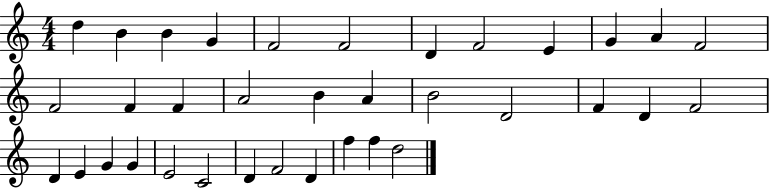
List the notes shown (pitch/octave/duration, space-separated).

D5/q B4/q B4/q G4/q F4/h F4/h D4/q F4/h E4/q G4/q A4/q F4/h F4/h F4/q F4/q A4/h B4/q A4/q B4/h D4/h F4/q D4/q F4/h D4/q E4/q G4/q G4/q E4/h C4/h D4/q F4/h D4/q F5/q F5/q D5/h